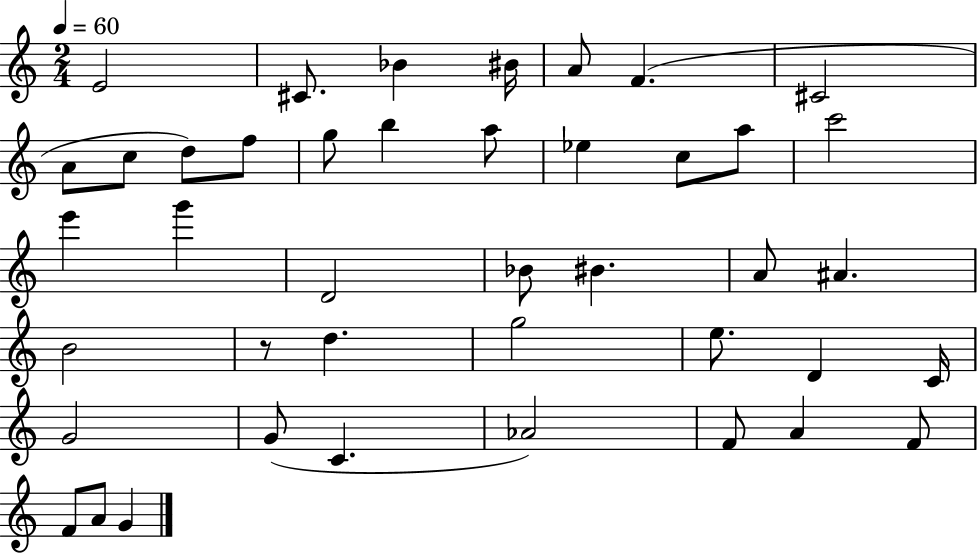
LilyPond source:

{
  \clef treble
  \numericTimeSignature
  \time 2/4
  \key c \major
  \tempo 4 = 60
  e'2 | cis'8. bes'4 bis'16 | a'8 f'4.( | cis'2 | \break a'8 c''8 d''8) f''8 | g''8 b''4 a''8 | ees''4 c''8 a''8 | c'''2 | \break e'''4 g'''4 | d'2 | bes'8 bis'4. | a'8 ais'4. | \break b'2 | r8 d''4. | g''2 | e''8. d'4 c'16 | \break g'2 | g'8( c'4. | aes'2) | f'8 a'4 f'8 | \break f'8 a'8 g'4 | \bar "|."
}